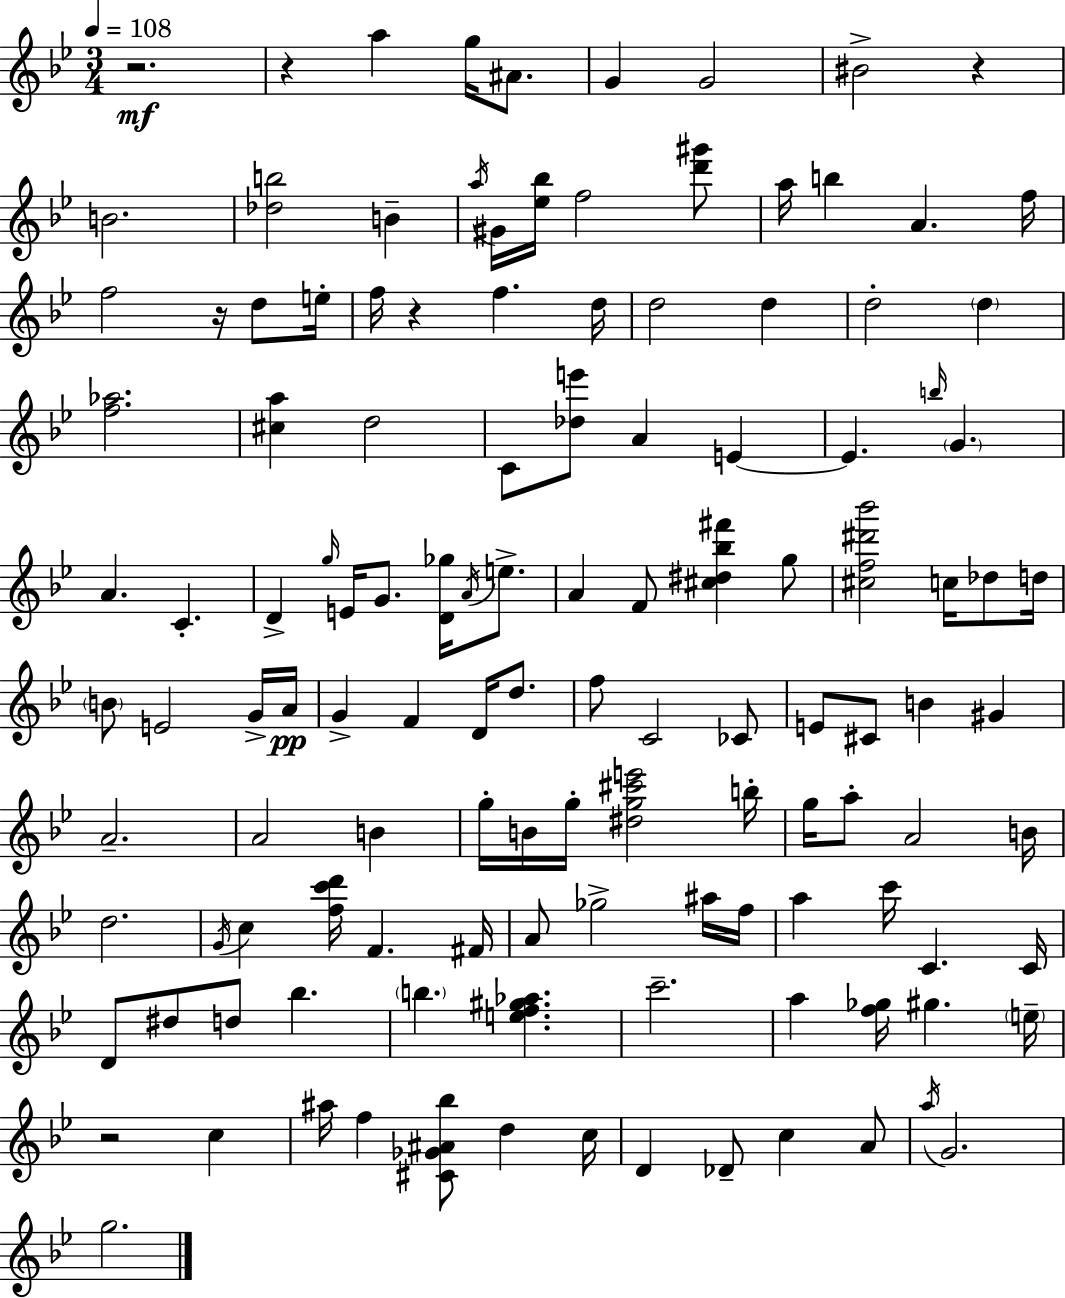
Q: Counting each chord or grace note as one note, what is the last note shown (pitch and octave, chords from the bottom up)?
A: G5